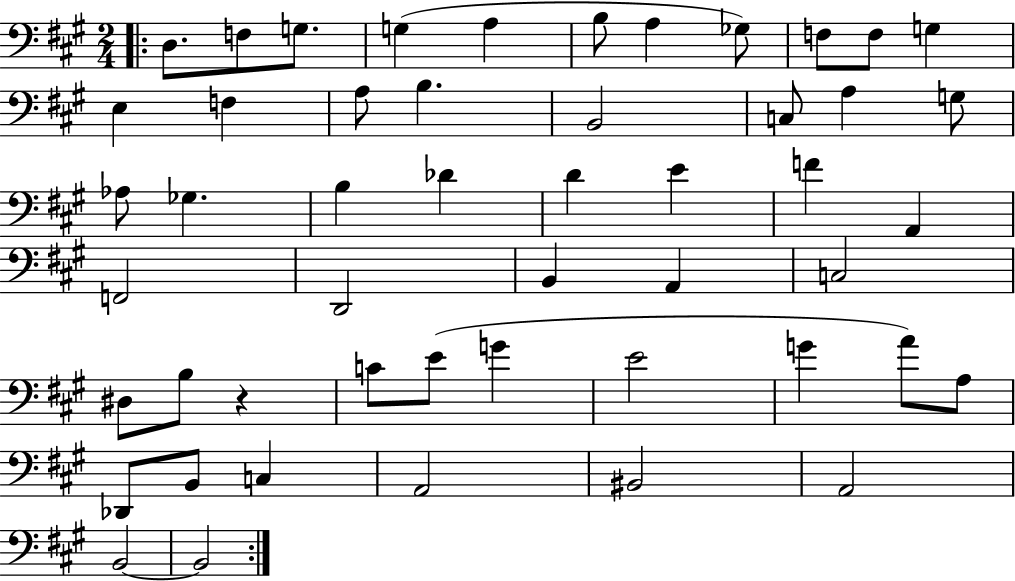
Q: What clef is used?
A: bass